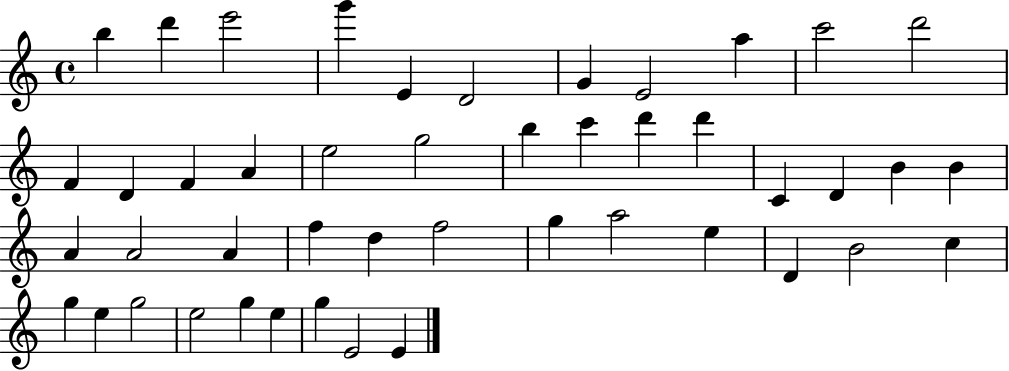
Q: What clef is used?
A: treble